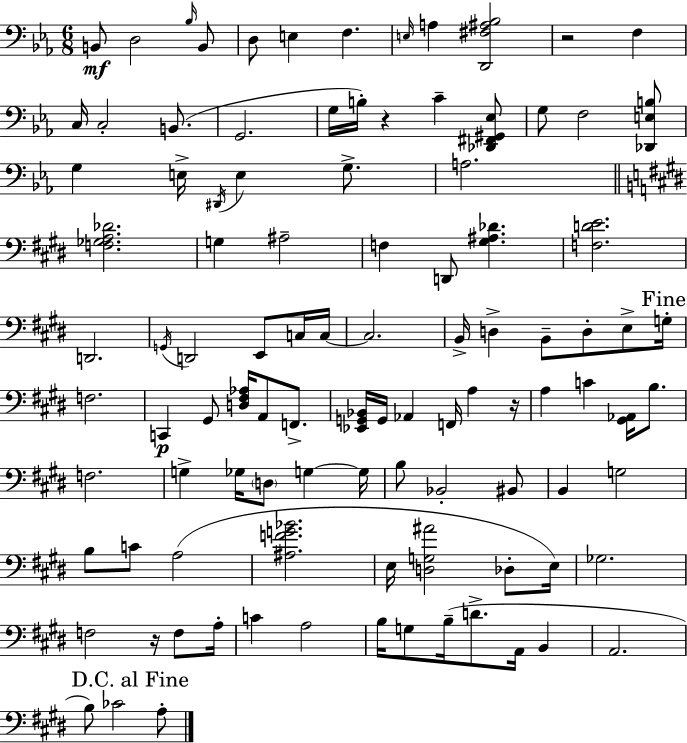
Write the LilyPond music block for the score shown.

{
  \clef bass
  \numericTimeSignature
  \time 6/8
  \key c \minor
  b,8\mf d2 \grace { bes16 } b,8 | d8 e4 f4. | \grace { e16 } a4 <d, fis ais bes>2 | r2 f4 | \break c16 c2-. b,8.( | g,2. | g16 b16-.) r4 c'4-- <des, fis, gis, ees>8 | g8 f2 <des, e b>8 | \break g4 e16-> \acciaccatura { dis,16 } e4 g8.-> | a2. | \bar "||" \break \key e \major <f ges a des'>2. | g4 ais2-- | f4 d,8 <gis ais des'>4. | <f d' e'>2. | \break d,2. | \acciaccatura { g,16 } d,2 e,8 c16 c16~ | c2. | b,16-> d4-> b,8-- d8-. e8-> g16-. | \break \once \override Score.RehearsalMark.break-visibility = #begin-of-line-invisible \once \override Score.RehearsalMark.self-alignment-X = #RIGHT \mark "Fine" f2. | c,4\p gis,8 <d fis aes>16 a,8 f,8.-> | <ees, g, bes,>16 g,16 aes,4 f,16 a4 r16 | a4 c'4 <gis, aes,>16 b8. | \break f2. | g4-> ges16 \parenthesize d8 g4~ g16 | b8 bes,2-. bis,8 | b,4 g2 | \break b8 c'8 a2( | <ais f' g' bes'>2. | e16 <d g ais'>2 des8-. e16) | ges2. | \break f2 r16 f8 a16-. | c'4 a2 | b16 g8 b16--( d'8.-> a,16 b,4 | a,2. | \break b8) ces'2 a8-. | \once \override Score.RehearsalMark.break-visibility = #begin-of-line-invisible \once \override Score.RehearsalMark.self-alignment-X = #RIGHT \mark "D.C. al Fine" \bar "|."
}